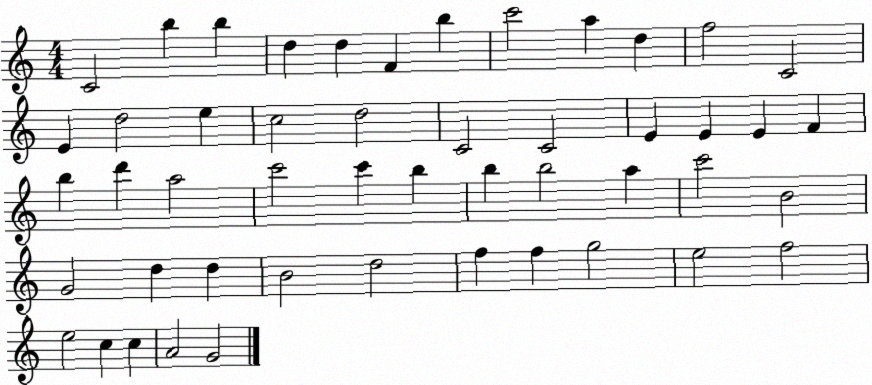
X:1
T:
M:4/4
L:1/8
K:C
C4 b2 b2 | d2 d2 F2 b2 | c'4 a2 d2 | f4 C4 |
E2 d4 e2 | c4 d4 | C4 C4 | E2 E2 E2 F2 |
b2 d'2 a4 | c'4 c'2 b2 | b2 b4 a2 | c'4 B4 |
G4 d2 d2 | B4 d4 | f2 f2 g4 | e4 f4 |
e4 c2 c2 | A4 G4 |]